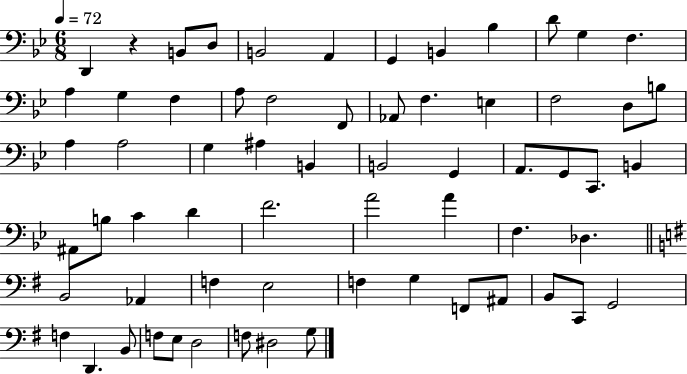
D2/q R/q B2/e D3/e B2/h A2/q G2/q B2/q Bb3/q D4/e G3/q F3/q. A3/q G3/q F3/q A3/e F3/h F2/e Ab2/e F3/q. E3/q F3/h D3/e B3/e A3/q A3/h G3/q A#3/q B2/q B2/h G2/q A2/e. G2/e C2/e. B2/q A#2/e B3/e C4/q D4/q F4/h. A4/h A4/q F3/q. Db3/q. B2/h Ab2/q F3/q E3/h F3/q G3/q F2/e A#2/e B2/e C2/e G2/h F3/q D2/q. B2/e F3/e E3/e D3/h F3/e D#3/h G3/e